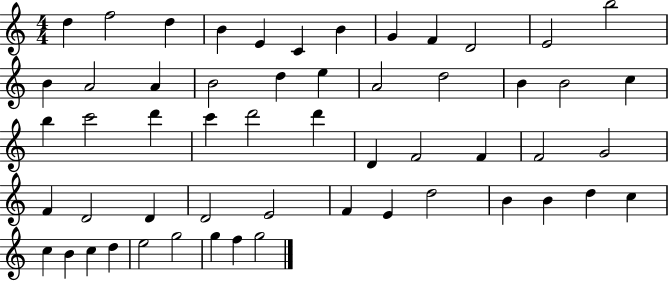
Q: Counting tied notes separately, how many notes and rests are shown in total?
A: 55